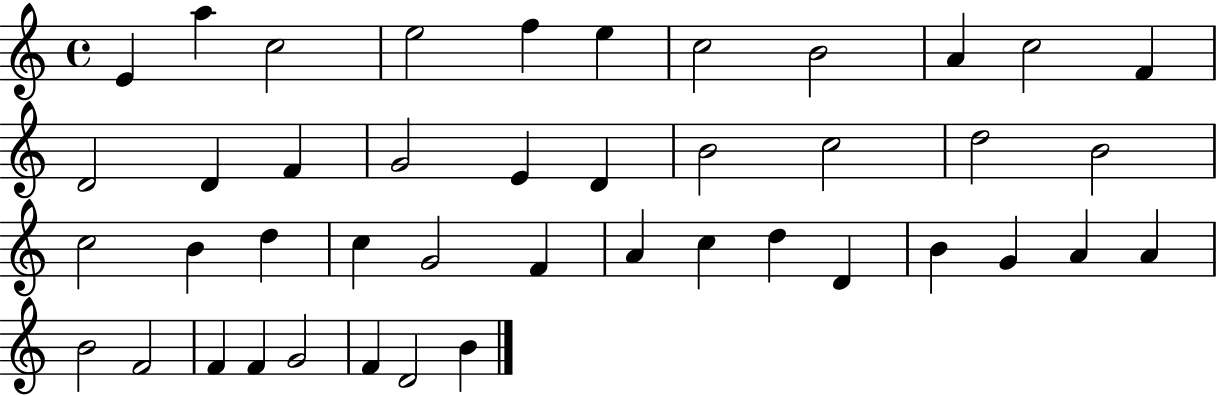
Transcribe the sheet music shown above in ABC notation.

X:1
T:
M:C
L:1/8
K:C
E2 a2 c4 | e4 f2 e2 | c4 B4 | A2 c4 F2 |
D4 D2 F2 | G4 E2 D2 | B4 c4 | d4 B4 |
c4 B2 d2 | c2 G4 F2 | A2 c2 d2 D2 | B2 G2 A2 A2 |
B4 F4 | F2 F2 G4 | F2 D4 B2 |]